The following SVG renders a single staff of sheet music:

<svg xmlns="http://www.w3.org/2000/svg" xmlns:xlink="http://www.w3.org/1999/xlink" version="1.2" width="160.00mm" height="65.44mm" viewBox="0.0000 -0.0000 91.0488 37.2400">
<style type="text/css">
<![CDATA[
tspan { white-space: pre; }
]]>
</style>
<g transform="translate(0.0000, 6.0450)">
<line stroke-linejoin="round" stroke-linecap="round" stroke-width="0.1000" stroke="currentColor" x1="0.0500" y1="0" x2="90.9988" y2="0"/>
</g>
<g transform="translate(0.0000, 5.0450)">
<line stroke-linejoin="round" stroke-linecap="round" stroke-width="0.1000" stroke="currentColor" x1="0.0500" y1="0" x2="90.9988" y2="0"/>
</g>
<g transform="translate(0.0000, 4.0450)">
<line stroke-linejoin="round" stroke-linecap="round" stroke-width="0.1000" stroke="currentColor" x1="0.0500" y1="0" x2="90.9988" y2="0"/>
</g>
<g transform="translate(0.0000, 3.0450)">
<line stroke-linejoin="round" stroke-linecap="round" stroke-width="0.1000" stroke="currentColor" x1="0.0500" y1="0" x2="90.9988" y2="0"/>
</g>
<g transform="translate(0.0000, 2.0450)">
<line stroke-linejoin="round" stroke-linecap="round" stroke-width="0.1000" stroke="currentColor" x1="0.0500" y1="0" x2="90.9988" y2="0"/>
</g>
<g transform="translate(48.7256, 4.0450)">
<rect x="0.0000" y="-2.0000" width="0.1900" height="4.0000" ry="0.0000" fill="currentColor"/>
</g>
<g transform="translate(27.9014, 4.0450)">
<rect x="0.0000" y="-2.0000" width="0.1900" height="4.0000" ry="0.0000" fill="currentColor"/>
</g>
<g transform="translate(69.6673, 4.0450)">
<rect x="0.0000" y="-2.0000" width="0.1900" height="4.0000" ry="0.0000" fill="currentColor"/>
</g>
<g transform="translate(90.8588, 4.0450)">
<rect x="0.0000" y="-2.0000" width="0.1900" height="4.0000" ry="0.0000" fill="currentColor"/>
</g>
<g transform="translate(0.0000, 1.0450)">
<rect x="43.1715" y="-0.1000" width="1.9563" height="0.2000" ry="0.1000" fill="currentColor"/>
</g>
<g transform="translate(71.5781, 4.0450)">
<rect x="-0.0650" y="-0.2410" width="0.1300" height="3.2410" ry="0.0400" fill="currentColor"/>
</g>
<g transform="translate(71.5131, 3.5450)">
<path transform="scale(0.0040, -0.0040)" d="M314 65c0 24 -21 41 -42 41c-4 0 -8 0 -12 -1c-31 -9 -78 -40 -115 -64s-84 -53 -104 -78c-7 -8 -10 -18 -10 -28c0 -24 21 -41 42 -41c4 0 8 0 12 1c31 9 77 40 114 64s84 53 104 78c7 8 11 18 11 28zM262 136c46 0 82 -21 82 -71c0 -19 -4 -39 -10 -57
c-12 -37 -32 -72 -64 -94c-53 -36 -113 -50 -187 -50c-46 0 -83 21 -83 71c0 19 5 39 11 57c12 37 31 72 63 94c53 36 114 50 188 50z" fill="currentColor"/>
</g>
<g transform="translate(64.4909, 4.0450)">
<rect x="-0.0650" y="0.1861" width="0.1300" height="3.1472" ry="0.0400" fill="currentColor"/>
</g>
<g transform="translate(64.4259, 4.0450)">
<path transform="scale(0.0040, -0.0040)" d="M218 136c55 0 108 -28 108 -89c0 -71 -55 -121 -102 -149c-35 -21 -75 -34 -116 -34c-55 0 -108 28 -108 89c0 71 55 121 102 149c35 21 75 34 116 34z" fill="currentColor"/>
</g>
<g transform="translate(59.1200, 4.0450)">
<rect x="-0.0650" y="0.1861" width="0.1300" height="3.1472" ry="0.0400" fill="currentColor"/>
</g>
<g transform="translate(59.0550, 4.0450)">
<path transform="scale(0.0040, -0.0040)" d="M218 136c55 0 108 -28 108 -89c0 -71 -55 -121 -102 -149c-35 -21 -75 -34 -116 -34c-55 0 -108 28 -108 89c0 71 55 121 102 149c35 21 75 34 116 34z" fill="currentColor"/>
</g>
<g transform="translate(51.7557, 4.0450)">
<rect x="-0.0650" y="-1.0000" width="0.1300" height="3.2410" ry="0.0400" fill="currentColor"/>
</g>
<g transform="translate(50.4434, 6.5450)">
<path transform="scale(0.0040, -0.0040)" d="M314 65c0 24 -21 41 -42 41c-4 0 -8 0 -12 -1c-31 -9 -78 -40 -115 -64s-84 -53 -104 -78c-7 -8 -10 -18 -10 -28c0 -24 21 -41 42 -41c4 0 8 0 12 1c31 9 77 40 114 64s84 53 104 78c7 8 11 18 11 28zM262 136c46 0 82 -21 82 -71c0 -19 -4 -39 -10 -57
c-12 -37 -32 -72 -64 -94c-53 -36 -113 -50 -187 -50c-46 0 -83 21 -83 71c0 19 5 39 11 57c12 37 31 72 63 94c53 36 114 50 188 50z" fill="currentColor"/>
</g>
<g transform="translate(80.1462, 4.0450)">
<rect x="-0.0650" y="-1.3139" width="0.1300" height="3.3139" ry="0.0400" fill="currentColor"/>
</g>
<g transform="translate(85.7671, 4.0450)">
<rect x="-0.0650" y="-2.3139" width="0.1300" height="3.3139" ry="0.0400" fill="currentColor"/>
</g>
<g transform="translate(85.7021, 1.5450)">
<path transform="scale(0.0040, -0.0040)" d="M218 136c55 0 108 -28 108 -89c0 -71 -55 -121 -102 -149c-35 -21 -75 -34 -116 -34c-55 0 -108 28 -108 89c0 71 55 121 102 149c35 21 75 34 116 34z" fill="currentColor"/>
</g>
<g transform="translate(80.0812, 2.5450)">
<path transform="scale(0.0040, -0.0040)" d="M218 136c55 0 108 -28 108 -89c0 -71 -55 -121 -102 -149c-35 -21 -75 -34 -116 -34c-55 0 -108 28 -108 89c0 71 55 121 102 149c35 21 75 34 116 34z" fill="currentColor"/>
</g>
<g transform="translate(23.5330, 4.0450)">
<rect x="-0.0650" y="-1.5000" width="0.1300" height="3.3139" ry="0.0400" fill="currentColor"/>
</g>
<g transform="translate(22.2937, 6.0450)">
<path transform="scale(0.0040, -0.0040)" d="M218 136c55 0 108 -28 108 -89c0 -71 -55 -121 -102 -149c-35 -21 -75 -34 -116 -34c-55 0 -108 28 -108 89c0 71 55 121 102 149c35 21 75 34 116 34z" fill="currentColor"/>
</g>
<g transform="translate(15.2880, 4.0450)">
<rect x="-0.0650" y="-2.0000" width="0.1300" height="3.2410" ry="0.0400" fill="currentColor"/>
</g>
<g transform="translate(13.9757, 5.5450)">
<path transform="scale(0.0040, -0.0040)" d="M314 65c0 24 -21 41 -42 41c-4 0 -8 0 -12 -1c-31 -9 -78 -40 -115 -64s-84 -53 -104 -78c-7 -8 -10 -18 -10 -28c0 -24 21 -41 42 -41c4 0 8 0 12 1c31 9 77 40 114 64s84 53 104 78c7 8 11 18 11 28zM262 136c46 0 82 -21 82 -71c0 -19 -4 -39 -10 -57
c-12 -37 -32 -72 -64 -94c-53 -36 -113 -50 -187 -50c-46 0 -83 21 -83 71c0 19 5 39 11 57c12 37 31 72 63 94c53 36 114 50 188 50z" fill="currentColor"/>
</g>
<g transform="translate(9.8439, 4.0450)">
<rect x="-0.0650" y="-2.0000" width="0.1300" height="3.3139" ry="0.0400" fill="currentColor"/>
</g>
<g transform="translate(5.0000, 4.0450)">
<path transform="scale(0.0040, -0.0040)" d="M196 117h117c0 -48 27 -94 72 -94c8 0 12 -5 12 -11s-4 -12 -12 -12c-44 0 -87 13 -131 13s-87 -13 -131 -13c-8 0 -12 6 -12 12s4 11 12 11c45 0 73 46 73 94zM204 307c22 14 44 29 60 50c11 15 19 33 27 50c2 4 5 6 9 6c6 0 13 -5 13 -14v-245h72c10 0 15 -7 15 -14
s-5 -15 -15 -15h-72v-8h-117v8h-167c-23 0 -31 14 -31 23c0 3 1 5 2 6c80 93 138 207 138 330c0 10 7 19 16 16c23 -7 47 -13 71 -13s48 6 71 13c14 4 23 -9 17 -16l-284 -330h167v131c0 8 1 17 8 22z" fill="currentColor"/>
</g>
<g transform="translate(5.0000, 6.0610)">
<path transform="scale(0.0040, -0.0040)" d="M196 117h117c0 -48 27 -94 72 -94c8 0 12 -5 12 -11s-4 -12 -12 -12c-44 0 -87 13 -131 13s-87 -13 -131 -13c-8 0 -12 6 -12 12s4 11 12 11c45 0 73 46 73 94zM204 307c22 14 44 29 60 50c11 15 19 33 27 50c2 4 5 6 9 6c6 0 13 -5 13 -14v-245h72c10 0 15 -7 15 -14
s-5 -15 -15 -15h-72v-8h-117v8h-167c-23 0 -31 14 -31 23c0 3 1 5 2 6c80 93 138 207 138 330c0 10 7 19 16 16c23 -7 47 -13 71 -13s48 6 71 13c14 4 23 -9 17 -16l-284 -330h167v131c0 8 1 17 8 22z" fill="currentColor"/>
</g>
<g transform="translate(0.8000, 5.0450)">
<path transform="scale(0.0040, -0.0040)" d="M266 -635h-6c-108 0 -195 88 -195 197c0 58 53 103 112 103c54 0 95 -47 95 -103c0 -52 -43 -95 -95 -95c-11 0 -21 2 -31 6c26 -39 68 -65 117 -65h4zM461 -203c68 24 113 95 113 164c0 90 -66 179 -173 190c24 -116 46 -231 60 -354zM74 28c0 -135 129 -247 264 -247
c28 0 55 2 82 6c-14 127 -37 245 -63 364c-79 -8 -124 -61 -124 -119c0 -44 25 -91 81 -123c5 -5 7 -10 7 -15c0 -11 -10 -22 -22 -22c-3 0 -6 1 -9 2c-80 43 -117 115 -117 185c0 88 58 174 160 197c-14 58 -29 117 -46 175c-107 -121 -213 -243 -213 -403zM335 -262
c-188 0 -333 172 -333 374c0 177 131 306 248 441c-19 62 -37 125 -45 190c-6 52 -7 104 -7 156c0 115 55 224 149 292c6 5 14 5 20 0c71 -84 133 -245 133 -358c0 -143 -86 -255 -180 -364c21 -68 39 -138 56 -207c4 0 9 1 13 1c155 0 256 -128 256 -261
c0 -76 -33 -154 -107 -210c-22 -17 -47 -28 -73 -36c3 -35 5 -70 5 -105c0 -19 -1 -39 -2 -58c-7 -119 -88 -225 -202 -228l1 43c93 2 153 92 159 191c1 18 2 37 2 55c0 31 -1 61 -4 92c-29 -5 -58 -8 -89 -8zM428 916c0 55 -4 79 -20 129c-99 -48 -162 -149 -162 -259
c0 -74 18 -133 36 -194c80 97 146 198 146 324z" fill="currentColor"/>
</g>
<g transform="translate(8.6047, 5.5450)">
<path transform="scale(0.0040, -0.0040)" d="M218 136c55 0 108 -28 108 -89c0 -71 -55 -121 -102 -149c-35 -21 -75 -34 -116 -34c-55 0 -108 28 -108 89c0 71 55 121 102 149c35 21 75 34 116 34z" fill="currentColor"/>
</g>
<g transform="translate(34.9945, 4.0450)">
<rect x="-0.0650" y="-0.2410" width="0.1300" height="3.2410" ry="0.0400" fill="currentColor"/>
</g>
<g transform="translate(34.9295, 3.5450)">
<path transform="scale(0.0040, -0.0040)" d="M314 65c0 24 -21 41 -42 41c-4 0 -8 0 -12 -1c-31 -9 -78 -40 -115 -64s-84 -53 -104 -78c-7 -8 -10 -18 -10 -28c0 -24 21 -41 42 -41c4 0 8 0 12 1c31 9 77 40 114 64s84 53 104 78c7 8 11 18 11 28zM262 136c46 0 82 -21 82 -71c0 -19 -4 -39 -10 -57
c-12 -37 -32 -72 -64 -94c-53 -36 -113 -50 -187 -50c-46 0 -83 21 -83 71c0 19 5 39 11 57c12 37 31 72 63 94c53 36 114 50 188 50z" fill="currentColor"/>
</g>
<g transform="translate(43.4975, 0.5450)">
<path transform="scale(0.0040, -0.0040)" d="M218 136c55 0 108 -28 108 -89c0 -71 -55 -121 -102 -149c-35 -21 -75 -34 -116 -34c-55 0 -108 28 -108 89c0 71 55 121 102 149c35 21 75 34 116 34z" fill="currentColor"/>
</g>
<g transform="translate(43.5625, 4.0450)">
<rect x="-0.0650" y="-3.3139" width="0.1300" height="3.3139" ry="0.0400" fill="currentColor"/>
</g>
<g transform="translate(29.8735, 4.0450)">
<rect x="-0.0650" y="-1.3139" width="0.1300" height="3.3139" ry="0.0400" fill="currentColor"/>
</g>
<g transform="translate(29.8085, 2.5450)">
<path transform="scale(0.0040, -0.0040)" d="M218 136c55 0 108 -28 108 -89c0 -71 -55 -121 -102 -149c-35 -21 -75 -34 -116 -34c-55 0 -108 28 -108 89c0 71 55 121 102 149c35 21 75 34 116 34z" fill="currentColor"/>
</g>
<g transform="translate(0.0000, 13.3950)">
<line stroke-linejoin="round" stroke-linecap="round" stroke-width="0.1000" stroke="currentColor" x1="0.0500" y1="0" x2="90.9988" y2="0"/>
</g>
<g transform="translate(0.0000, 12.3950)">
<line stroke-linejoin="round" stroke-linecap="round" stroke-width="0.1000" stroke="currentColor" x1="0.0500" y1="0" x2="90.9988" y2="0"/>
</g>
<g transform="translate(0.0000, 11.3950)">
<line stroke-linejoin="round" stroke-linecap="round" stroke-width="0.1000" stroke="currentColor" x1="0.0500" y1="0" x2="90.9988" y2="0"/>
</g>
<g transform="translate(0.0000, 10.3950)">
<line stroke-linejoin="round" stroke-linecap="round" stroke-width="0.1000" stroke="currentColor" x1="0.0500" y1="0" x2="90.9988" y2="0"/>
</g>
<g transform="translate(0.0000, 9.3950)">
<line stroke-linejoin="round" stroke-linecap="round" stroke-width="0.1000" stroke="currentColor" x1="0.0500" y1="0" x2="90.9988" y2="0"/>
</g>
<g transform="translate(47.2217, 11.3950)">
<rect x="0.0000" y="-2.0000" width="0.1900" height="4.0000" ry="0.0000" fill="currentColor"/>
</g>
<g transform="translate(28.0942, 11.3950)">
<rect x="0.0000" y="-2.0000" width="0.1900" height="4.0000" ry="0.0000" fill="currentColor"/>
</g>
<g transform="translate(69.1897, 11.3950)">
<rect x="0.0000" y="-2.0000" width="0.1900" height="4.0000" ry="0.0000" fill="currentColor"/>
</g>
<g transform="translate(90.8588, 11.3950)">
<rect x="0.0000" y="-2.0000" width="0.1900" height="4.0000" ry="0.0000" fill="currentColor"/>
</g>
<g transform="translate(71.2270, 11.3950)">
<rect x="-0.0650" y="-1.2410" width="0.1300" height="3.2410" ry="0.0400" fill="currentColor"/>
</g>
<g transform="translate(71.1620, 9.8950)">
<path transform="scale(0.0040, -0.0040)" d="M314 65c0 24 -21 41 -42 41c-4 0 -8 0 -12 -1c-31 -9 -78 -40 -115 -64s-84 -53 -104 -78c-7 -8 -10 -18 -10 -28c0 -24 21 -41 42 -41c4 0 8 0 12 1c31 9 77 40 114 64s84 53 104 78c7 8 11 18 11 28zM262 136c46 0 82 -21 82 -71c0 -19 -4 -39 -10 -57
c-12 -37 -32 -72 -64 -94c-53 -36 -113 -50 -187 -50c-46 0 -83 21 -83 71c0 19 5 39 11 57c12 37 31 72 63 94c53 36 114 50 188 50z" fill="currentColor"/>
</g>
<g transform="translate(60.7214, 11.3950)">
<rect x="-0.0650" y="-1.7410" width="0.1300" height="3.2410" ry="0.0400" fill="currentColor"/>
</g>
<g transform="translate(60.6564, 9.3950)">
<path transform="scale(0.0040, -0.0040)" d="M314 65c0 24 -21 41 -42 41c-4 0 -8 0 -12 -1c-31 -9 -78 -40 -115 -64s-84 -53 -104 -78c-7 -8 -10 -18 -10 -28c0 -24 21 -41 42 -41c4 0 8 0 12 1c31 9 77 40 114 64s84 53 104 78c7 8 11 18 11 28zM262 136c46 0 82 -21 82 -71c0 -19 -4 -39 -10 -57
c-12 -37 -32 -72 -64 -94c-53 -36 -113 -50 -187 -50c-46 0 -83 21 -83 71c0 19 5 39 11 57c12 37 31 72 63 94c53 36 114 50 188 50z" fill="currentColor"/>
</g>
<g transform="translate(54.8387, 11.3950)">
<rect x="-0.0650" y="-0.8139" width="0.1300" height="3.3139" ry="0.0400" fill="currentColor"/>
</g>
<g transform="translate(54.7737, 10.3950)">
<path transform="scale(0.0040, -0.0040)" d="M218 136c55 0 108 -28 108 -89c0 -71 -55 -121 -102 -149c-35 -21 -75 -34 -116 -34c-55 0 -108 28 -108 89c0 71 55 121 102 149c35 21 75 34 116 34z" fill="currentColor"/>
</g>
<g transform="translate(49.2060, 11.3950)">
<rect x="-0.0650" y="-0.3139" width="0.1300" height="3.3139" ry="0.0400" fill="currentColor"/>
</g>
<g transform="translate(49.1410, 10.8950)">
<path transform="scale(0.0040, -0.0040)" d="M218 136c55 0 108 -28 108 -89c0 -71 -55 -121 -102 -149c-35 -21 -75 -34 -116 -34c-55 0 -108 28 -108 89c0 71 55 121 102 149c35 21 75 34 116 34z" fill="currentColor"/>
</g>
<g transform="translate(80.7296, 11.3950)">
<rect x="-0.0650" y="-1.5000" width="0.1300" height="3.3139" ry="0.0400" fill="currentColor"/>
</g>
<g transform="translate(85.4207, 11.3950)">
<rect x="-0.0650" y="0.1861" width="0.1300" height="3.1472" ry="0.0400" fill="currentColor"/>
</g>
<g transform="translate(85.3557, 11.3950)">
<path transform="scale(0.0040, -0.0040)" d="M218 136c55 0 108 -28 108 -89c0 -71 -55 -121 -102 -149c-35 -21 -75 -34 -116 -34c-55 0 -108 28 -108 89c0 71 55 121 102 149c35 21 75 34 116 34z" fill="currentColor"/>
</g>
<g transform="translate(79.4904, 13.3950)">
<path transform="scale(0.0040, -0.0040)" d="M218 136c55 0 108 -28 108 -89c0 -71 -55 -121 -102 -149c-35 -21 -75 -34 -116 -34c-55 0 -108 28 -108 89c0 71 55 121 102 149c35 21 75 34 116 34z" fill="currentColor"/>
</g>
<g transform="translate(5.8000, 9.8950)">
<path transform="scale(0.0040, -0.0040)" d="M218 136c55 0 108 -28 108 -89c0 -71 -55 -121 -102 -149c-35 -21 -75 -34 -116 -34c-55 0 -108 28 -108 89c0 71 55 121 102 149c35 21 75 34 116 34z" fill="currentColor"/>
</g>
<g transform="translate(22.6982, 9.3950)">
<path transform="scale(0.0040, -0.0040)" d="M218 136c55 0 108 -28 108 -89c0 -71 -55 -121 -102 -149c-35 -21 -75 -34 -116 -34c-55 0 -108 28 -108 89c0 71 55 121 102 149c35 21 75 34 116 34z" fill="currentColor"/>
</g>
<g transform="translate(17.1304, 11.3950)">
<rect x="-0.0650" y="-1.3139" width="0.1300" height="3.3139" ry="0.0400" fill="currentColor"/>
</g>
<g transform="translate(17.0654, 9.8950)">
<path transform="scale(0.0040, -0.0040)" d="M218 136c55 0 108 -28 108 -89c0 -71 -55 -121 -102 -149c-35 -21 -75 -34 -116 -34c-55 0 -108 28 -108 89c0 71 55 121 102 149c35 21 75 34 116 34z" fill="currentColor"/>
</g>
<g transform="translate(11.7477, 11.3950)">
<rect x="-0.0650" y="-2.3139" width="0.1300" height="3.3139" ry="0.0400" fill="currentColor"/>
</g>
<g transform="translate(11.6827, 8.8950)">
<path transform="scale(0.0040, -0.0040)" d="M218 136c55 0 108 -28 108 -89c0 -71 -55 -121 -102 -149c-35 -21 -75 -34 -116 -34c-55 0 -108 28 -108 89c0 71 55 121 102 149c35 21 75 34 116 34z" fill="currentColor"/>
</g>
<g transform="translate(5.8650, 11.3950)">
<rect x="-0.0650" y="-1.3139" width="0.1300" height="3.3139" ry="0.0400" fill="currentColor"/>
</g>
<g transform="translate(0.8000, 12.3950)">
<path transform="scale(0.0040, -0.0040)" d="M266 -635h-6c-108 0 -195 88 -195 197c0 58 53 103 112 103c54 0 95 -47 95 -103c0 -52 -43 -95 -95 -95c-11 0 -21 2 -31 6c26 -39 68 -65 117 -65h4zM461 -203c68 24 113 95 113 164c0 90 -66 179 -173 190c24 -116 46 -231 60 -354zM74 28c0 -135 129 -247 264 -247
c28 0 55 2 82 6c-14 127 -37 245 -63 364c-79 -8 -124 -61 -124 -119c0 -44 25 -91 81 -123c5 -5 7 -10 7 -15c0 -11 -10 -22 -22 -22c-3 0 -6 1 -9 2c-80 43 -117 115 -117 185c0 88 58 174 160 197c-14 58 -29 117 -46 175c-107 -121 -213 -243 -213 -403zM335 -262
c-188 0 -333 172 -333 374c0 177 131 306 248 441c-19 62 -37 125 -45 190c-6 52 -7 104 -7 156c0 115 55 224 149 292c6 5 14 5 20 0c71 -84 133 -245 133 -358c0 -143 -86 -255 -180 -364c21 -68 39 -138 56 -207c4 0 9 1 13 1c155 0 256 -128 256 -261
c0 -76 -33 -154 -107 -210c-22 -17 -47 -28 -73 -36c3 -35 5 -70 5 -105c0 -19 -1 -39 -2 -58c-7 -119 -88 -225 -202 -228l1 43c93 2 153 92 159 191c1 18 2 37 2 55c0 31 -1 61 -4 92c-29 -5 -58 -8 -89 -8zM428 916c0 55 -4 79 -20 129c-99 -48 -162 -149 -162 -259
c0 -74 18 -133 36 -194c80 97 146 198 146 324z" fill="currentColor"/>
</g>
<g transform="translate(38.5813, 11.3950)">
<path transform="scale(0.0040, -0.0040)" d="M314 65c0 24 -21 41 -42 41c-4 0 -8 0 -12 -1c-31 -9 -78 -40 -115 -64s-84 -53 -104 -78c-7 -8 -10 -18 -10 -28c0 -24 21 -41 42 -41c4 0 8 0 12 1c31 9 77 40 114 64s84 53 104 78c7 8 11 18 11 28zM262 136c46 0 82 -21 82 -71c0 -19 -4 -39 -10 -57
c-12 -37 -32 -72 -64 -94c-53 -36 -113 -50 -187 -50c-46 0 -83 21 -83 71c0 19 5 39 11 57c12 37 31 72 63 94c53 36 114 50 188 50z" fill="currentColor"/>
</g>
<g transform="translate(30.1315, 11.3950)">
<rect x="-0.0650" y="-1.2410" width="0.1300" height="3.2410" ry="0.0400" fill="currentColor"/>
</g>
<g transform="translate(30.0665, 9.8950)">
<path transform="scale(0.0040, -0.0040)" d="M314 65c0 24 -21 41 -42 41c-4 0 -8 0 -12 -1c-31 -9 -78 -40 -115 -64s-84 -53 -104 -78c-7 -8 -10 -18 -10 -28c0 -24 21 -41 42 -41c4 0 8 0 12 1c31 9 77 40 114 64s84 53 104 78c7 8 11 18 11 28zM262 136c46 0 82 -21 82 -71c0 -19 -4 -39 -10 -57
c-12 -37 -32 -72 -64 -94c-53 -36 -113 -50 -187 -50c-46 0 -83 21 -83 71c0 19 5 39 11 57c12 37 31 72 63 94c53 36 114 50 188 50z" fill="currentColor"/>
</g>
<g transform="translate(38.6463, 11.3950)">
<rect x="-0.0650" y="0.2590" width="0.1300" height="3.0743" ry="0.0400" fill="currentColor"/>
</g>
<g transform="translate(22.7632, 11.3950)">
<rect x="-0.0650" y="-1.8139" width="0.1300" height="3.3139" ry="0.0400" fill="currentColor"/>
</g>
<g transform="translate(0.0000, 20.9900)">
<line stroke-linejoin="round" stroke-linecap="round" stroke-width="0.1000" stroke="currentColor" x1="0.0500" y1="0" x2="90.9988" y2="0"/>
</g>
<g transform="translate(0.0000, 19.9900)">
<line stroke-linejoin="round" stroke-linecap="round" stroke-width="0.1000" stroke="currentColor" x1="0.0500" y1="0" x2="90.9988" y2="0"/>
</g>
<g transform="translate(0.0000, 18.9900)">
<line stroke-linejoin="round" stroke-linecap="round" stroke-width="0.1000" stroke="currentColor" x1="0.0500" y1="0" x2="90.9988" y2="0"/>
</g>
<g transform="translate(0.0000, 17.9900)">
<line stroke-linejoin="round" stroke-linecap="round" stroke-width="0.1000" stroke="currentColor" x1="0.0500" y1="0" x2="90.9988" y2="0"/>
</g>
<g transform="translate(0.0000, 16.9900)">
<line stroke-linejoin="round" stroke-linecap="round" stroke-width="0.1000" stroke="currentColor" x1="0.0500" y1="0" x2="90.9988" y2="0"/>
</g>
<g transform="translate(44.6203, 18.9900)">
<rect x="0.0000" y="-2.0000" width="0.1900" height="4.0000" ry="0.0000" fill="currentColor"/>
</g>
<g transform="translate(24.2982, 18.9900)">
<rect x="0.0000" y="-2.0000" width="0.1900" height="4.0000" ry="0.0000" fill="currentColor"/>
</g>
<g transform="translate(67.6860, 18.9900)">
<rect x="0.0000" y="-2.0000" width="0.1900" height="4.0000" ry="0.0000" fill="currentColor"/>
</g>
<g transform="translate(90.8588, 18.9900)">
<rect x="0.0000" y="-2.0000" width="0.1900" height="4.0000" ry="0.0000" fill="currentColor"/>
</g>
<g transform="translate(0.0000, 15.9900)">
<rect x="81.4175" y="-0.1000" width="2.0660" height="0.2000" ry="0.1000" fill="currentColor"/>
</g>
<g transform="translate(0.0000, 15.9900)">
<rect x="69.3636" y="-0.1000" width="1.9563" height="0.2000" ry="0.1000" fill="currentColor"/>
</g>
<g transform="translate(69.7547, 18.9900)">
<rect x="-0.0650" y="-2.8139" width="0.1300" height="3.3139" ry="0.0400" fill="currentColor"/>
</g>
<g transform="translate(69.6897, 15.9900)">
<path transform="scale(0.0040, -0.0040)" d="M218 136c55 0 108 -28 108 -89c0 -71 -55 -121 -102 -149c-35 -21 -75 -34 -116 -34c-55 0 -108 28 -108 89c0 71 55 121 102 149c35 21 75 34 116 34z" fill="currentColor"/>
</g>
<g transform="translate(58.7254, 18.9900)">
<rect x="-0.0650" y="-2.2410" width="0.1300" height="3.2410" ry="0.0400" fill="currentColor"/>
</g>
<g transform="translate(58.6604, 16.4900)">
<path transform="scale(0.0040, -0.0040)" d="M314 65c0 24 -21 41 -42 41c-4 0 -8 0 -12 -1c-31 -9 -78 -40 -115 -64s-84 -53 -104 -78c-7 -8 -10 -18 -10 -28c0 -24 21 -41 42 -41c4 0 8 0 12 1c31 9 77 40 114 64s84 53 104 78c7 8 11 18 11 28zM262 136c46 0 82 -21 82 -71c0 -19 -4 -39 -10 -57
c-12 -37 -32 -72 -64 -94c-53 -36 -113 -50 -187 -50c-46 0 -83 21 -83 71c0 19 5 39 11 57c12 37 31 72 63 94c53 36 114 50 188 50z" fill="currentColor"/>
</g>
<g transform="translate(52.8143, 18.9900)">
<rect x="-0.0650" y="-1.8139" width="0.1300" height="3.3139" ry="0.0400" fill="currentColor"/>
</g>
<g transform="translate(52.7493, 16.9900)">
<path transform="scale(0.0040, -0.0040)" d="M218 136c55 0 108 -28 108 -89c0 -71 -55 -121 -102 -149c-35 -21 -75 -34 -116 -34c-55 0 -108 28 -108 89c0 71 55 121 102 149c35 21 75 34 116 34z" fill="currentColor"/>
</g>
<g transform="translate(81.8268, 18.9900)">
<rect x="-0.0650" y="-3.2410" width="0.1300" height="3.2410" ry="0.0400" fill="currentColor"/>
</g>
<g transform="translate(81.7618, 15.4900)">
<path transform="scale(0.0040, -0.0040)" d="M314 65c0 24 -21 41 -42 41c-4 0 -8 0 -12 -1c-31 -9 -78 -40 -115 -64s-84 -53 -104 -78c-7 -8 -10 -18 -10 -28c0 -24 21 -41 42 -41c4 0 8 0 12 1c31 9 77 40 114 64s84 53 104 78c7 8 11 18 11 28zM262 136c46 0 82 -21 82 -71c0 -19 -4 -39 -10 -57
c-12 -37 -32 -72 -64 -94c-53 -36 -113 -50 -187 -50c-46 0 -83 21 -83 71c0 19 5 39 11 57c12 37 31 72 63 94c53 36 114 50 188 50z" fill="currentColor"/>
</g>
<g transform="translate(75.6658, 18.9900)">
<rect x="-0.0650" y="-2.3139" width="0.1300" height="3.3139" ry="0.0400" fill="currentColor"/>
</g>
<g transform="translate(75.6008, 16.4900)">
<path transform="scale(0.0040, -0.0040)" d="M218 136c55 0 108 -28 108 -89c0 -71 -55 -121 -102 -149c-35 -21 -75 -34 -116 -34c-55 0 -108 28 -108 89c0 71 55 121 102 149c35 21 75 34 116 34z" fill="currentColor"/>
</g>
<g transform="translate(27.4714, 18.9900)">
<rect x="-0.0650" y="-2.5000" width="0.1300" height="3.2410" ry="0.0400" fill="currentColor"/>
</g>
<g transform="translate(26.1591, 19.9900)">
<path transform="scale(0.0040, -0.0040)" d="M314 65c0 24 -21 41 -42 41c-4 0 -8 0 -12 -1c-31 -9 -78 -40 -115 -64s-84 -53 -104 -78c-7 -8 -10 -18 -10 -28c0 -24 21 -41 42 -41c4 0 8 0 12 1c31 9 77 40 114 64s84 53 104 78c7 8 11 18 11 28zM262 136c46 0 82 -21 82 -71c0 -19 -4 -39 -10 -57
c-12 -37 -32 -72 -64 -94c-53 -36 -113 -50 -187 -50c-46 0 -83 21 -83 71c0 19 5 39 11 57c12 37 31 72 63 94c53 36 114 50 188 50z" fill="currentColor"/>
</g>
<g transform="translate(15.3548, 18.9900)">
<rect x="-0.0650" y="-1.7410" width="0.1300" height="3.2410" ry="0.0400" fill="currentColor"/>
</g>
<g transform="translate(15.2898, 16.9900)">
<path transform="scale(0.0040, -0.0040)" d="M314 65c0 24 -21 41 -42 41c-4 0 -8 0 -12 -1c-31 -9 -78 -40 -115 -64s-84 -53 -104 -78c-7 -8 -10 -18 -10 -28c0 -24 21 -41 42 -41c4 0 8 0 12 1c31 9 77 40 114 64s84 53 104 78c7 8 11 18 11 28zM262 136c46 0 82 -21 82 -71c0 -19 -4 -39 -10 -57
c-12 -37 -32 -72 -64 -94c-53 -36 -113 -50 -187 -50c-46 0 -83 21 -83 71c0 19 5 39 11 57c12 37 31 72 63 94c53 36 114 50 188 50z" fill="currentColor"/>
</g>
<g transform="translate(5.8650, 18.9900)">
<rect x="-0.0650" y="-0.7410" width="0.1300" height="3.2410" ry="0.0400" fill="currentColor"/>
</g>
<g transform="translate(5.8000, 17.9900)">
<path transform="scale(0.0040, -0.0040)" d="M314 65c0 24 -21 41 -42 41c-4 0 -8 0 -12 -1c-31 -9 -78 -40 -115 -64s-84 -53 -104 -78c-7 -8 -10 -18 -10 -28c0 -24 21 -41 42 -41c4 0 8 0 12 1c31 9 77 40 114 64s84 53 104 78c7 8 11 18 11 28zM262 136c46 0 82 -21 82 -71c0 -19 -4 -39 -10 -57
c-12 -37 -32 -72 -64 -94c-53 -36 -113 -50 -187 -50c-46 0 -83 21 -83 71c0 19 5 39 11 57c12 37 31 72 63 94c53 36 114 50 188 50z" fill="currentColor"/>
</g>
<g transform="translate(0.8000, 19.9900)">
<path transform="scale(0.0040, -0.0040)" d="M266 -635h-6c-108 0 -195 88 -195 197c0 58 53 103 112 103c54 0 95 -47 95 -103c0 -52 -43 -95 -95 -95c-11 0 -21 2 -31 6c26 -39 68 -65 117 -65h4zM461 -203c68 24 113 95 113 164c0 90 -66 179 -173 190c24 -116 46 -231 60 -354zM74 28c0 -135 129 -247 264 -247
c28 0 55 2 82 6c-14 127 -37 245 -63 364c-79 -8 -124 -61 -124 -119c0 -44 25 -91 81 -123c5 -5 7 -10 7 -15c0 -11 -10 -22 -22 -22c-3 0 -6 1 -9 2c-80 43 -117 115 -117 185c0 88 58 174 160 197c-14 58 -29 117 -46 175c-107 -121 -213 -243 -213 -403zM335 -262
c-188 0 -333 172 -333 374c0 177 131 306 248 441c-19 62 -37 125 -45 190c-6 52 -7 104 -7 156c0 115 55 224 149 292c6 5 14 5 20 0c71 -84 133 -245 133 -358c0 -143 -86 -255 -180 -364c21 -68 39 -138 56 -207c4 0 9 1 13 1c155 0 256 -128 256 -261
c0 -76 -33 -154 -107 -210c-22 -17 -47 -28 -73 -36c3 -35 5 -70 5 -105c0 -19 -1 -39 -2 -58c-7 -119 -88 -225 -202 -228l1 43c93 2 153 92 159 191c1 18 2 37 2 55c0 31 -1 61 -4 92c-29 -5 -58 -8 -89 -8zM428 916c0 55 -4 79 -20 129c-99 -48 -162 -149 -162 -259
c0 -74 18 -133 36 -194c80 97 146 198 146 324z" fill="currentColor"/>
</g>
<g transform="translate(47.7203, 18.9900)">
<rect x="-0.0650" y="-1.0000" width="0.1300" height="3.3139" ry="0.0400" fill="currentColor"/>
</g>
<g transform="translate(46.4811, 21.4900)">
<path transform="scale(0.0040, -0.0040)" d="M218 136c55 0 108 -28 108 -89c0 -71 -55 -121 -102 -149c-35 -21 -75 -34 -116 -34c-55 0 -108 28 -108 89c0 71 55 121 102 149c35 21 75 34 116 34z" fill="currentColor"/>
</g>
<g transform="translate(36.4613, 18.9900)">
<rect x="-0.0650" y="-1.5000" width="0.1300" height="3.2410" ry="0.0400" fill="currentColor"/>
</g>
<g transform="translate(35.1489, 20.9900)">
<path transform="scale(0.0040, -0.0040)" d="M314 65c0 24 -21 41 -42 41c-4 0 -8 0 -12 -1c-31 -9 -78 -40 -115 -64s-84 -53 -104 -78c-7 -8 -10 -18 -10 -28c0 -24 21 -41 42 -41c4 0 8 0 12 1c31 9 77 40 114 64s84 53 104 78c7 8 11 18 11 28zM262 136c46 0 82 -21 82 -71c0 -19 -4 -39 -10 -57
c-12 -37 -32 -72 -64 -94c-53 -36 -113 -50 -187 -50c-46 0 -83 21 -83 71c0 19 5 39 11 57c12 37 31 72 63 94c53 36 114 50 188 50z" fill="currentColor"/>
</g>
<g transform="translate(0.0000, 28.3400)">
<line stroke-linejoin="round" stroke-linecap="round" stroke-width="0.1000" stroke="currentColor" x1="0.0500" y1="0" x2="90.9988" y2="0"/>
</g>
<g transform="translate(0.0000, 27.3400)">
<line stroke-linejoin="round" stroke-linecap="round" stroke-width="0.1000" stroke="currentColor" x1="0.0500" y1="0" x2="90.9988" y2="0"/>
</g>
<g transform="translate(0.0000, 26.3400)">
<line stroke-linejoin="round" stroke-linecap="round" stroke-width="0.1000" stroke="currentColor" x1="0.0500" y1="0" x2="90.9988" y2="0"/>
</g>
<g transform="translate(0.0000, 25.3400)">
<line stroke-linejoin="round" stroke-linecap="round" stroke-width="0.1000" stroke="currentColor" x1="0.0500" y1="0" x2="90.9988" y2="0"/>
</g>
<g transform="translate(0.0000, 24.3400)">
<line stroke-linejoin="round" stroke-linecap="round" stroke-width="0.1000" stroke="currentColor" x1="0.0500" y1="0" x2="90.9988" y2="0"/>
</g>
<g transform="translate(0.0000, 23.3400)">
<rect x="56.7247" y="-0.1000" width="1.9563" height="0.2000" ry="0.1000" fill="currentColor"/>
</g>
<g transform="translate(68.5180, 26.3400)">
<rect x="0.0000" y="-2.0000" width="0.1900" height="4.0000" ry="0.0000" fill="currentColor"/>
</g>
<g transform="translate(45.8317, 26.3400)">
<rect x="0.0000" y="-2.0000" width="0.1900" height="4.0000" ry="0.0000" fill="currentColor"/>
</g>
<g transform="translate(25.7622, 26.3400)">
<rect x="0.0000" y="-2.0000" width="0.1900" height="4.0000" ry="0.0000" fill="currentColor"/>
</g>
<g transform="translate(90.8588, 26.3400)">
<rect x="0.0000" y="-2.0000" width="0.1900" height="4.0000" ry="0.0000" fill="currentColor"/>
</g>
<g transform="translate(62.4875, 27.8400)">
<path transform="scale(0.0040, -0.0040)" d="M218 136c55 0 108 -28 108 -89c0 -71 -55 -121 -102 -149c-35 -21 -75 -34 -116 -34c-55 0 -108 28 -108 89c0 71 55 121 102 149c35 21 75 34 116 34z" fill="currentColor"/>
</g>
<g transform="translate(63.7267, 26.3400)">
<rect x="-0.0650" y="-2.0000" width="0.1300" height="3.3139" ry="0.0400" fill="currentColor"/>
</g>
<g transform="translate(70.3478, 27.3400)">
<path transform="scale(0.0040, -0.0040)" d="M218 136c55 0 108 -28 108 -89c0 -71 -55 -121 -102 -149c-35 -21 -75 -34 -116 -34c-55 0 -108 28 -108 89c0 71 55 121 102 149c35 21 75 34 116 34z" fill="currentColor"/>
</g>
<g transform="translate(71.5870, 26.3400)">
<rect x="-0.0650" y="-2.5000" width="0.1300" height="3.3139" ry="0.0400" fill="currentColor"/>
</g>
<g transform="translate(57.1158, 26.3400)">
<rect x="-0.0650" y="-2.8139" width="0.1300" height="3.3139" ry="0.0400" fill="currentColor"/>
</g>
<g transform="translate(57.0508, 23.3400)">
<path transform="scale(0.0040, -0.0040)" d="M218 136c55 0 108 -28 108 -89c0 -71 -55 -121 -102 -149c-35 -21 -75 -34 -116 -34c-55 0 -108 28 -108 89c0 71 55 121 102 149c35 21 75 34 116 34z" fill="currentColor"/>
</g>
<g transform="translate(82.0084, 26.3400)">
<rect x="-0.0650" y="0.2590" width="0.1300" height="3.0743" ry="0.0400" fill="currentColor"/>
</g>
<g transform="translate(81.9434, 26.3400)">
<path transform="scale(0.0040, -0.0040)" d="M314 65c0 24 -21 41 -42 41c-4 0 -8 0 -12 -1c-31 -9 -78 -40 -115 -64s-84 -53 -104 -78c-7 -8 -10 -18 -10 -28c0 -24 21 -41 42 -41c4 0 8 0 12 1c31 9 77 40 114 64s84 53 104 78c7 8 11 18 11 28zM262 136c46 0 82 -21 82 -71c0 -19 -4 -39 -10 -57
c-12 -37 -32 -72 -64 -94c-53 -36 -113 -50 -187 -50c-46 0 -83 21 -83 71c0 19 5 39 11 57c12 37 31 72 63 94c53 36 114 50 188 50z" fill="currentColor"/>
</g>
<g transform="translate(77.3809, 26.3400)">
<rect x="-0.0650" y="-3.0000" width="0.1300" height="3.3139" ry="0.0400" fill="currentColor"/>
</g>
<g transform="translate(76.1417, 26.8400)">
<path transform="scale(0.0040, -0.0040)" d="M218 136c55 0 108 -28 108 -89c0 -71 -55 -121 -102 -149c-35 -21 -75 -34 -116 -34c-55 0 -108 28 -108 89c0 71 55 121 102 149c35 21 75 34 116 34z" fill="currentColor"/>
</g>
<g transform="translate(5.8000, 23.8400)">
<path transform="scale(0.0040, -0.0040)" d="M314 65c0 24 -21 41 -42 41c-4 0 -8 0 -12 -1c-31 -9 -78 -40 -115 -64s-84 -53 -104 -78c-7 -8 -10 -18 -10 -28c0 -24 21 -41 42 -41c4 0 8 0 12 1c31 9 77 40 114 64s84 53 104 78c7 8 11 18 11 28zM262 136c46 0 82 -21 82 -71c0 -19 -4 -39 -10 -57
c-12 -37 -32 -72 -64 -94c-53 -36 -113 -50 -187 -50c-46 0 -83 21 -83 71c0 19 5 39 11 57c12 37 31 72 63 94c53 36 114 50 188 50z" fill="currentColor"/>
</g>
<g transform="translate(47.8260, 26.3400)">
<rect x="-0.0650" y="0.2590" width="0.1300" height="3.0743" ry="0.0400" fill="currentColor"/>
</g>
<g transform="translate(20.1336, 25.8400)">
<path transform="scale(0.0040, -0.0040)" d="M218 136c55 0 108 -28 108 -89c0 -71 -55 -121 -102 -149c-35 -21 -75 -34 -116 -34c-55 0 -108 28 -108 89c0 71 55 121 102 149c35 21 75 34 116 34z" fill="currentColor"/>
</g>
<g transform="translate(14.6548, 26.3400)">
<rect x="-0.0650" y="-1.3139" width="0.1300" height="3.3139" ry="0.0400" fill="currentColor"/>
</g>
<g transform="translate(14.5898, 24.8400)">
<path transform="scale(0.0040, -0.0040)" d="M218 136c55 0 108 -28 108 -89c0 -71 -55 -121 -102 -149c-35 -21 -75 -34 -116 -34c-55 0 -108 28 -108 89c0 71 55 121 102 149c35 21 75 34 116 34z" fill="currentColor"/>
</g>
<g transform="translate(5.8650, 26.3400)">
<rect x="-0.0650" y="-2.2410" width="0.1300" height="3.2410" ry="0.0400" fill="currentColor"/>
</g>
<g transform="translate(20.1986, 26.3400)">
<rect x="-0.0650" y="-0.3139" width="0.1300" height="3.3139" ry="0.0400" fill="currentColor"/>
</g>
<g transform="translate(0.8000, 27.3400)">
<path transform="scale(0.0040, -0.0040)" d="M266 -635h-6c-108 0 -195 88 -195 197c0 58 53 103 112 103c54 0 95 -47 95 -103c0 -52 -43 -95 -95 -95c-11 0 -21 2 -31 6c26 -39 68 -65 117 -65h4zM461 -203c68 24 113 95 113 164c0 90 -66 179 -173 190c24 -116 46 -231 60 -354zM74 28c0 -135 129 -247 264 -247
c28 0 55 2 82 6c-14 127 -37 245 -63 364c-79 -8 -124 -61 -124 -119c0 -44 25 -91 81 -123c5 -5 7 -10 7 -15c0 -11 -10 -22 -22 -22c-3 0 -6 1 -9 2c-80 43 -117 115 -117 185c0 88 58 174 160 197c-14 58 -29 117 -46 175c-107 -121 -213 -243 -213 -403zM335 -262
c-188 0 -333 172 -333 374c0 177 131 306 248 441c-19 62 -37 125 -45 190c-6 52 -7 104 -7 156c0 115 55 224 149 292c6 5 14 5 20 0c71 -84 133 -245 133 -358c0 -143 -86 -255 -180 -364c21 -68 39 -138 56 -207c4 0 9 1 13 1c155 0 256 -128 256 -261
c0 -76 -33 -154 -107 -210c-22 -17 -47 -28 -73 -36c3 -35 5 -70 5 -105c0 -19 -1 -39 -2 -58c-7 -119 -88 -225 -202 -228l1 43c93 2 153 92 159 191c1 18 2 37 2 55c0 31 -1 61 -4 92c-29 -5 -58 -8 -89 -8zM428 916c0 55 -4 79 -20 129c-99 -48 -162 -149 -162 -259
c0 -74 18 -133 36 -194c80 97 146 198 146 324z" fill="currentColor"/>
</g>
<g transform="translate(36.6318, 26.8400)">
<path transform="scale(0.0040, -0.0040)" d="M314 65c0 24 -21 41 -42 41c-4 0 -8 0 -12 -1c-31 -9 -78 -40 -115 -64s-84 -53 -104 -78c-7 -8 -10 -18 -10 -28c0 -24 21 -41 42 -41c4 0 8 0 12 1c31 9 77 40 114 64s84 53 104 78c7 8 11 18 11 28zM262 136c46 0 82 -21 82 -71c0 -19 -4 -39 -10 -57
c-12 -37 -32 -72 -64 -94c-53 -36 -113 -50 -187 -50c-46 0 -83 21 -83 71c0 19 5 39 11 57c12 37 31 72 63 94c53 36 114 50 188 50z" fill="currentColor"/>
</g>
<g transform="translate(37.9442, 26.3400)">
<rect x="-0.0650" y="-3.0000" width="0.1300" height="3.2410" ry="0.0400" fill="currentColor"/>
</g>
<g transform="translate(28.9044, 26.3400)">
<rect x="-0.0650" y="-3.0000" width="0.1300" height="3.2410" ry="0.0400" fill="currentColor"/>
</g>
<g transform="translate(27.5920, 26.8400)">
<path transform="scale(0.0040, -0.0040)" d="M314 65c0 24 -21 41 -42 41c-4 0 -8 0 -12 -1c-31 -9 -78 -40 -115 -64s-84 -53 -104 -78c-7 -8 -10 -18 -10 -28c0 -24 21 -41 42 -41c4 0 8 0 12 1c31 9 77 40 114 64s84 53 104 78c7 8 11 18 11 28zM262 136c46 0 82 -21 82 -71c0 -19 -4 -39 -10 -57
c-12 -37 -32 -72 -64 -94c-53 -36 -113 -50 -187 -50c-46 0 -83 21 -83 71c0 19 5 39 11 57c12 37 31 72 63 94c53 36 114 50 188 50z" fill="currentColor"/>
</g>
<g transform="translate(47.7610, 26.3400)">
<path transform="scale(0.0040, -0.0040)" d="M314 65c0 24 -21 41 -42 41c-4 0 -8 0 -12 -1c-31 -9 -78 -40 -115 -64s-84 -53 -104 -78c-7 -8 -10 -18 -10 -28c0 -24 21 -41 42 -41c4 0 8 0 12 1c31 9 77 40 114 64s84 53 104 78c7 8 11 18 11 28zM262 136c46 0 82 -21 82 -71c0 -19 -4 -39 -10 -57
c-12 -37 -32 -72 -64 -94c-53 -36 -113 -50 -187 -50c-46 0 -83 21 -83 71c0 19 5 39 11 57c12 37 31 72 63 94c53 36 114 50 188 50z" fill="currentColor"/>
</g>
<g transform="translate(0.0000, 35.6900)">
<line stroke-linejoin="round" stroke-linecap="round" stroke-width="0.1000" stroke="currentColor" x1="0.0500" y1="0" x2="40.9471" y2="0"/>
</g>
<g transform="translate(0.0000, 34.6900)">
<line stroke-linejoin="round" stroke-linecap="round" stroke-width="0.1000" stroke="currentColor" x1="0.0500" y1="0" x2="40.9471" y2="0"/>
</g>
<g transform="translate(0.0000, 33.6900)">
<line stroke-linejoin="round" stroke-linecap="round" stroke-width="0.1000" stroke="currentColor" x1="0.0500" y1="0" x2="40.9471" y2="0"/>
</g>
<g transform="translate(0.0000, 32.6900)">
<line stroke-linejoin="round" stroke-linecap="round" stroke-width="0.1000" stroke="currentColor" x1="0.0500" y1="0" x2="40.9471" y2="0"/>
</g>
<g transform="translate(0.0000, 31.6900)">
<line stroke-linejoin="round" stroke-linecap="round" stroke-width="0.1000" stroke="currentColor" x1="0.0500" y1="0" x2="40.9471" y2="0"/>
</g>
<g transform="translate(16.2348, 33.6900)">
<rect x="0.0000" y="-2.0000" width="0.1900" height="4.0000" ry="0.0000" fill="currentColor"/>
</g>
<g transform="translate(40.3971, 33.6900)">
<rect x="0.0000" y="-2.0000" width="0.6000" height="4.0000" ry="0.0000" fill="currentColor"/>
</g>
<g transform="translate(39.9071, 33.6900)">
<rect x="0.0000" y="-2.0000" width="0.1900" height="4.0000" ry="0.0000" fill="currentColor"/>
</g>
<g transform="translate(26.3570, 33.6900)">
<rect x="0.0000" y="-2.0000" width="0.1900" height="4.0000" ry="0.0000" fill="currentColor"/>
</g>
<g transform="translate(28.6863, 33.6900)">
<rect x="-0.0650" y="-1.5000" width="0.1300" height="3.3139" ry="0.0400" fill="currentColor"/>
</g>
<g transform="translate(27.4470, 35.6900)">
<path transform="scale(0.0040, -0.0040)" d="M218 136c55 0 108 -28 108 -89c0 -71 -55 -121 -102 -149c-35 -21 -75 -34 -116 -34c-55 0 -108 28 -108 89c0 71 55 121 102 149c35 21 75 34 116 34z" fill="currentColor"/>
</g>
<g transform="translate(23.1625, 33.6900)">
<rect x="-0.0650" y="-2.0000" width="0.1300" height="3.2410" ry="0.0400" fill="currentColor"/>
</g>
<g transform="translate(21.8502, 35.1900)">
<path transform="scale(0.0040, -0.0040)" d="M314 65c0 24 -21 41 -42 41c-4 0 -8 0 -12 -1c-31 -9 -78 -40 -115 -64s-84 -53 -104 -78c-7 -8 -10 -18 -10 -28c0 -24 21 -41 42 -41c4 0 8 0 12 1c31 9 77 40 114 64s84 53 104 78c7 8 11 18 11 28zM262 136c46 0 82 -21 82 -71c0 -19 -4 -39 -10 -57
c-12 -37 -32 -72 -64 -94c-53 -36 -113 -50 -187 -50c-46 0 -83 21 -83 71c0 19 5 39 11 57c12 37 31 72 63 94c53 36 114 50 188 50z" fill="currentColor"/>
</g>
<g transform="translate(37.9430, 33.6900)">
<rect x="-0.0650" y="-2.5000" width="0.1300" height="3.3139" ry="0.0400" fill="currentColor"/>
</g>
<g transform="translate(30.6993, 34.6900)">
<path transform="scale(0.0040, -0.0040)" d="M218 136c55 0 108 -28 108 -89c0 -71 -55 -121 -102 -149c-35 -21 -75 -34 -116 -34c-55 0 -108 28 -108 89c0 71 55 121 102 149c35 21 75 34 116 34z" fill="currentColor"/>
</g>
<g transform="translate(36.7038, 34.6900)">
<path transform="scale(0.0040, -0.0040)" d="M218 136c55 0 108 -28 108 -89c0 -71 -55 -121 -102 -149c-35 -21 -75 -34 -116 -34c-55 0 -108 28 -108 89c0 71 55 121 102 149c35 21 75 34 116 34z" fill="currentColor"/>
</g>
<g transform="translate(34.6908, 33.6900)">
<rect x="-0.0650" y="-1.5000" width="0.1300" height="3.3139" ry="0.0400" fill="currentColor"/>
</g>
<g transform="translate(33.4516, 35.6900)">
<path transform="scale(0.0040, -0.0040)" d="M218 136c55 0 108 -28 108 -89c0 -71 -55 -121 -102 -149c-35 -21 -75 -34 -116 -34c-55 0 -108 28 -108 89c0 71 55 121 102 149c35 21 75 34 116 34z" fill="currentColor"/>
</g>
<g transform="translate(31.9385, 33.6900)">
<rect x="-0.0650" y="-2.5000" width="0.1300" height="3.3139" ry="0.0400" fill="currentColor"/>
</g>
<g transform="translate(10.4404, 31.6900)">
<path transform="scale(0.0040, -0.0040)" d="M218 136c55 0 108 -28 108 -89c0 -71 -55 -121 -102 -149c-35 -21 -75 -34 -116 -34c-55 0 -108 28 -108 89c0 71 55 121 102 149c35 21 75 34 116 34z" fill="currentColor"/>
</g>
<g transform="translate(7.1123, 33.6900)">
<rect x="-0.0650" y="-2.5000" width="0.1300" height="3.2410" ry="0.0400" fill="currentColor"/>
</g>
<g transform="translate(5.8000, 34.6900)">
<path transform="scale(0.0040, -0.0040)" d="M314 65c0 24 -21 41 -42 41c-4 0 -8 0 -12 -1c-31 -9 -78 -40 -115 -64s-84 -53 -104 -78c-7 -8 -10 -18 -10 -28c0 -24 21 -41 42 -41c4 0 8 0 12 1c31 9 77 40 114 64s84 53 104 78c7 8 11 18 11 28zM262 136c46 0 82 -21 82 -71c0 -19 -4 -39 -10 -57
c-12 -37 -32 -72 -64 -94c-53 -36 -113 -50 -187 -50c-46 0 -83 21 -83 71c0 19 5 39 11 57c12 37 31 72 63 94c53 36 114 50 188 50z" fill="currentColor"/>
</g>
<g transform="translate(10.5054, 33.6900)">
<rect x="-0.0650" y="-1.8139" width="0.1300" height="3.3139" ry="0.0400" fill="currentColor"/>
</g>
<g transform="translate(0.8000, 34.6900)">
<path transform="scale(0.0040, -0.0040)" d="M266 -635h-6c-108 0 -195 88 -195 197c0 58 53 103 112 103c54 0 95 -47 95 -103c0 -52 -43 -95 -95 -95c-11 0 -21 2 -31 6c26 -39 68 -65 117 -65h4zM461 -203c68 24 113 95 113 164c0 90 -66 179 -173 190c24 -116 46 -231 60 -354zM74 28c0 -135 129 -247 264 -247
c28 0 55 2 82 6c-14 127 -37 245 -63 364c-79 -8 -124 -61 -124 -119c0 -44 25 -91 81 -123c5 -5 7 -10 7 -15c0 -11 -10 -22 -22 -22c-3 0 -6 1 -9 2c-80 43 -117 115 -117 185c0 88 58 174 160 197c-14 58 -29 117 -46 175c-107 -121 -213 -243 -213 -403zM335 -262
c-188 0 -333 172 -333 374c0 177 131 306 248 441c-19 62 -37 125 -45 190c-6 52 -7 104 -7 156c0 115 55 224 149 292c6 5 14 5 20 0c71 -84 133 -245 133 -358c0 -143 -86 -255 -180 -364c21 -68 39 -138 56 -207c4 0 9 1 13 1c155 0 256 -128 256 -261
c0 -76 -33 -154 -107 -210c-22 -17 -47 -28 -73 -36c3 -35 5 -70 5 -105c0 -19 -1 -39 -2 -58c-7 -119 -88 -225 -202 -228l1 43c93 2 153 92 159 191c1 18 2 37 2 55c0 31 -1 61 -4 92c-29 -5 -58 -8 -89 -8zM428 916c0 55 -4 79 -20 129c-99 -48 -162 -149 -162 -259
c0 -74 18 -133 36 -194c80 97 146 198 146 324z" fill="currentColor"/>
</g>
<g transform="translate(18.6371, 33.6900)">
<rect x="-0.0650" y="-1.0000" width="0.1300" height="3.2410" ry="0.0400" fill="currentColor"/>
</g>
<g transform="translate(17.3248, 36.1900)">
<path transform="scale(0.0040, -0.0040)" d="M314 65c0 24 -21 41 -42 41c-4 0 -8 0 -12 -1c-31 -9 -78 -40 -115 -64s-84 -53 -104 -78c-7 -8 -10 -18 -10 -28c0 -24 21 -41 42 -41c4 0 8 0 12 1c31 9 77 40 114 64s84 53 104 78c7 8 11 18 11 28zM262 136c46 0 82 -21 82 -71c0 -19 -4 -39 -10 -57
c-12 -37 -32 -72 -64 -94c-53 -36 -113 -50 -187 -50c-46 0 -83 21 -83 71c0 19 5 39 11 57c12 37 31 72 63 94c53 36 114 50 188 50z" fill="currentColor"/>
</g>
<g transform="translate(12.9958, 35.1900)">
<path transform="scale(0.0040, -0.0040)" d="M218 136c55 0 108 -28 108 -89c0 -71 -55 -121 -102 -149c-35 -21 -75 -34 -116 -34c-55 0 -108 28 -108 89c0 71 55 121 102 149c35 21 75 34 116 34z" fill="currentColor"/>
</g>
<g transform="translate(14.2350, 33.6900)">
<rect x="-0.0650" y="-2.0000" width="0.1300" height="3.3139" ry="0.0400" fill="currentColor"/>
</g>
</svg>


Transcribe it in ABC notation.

X:1
T:
M:4/4
L:1/8
K:C
F2 F4 E2 | e2 c4 b2 | D4 B2 B2 | c4 e2 g2 |
e2 g2 e2 f2 | e4 B4 | c2 d2 f4 | e4 E2 B2 |
d4 f4 | G4 E4 | D2 f2 g4 | a2 g2 b4 |
g4 e2 c2 | A4 A4 | B4 a2 F2 | G2 A2 B4 |
G4 f2 F2 | D4 F4 | E2 G2 E2 G2 |]